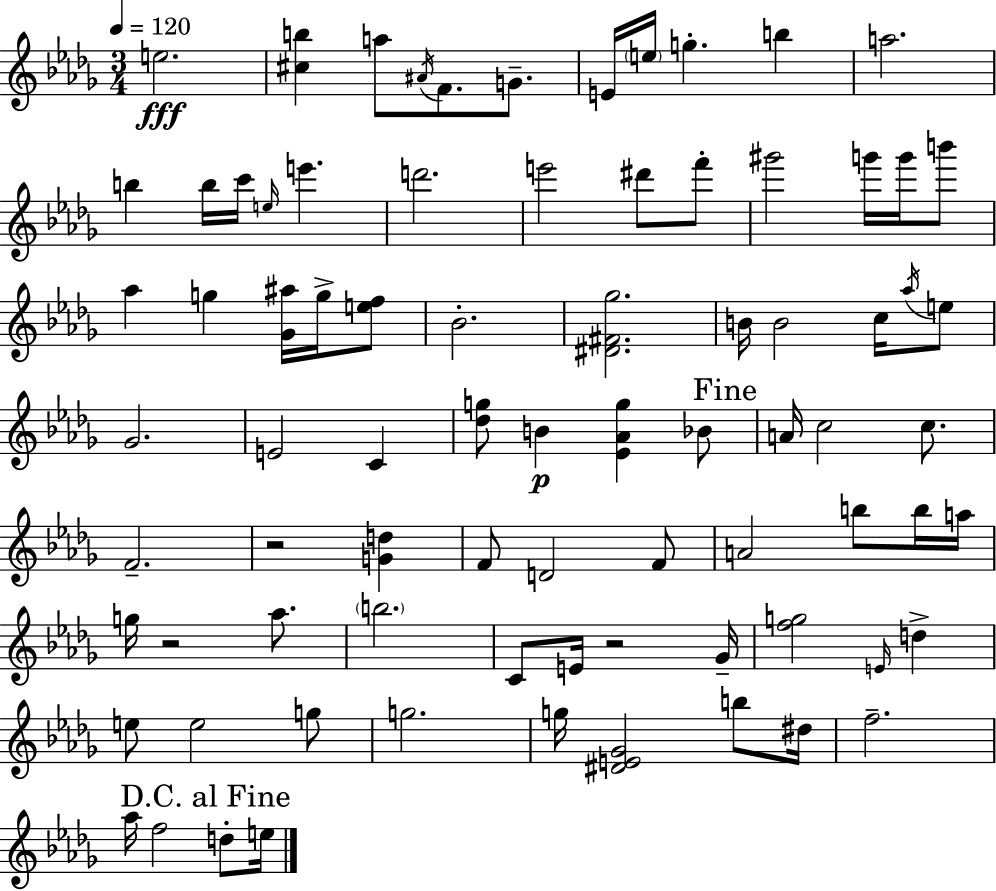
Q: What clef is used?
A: treble